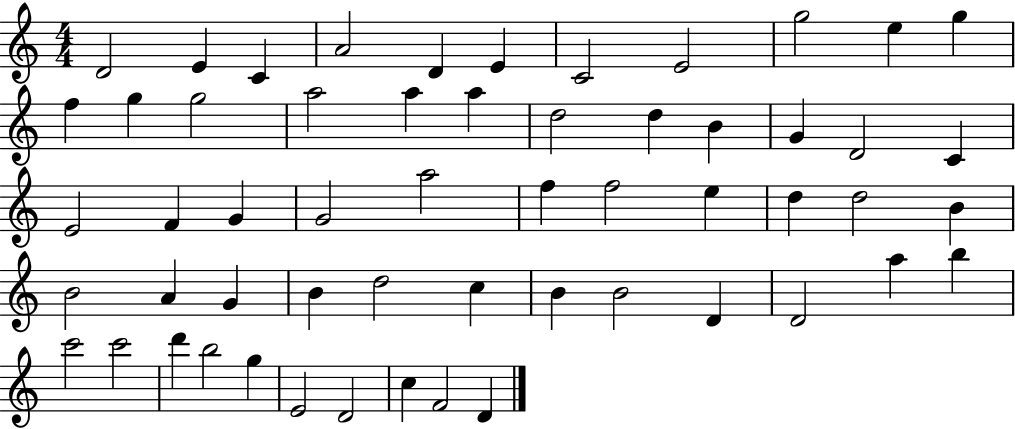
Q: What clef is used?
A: treble